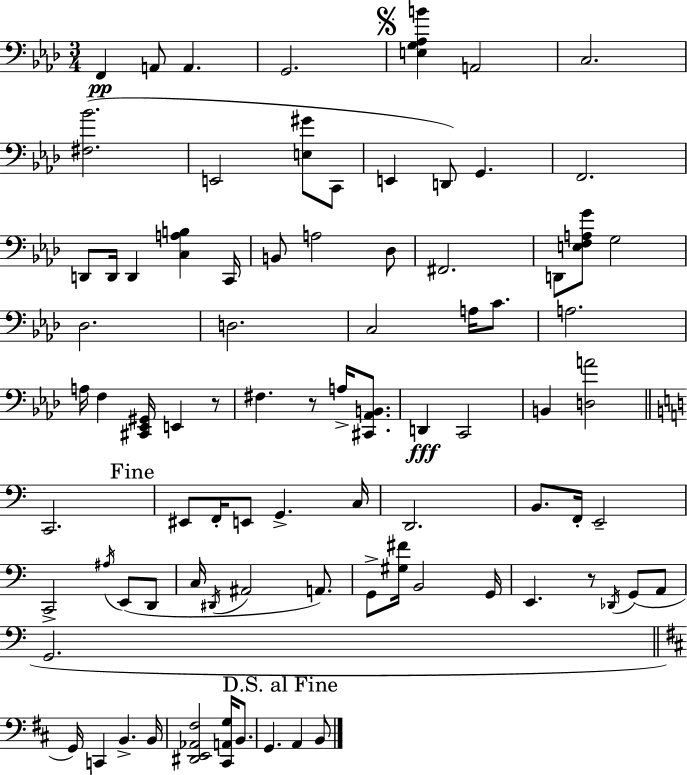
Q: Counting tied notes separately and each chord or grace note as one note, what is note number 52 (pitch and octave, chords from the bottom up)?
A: B2